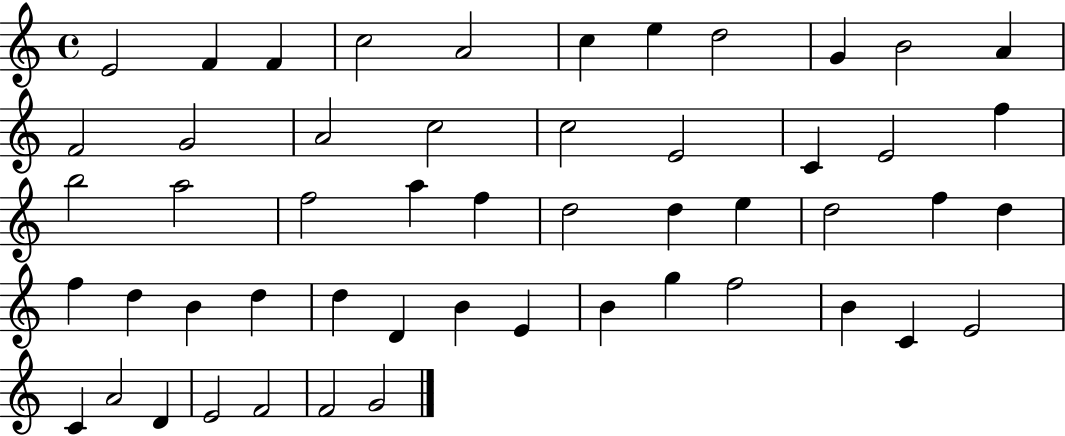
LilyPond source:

{
  \clef treble
  \time 4/4
  \defaultTimeSignature
  \key c \major
  e'2 f'4 f'4 | c''2 a'2 | c''4 e''4 d''2 | g'4 b'2 a'4 | \break f'2 g'2 | a'2 c''2 | c''2 e'2 | c'4 e'2 f''4 | \break b''2 a''2 | f''2 a''4 f''4 | d''2 d''4 e''4 | d''2 f''4 d''4 | \break f''4 d''4 b'4 d''4 | d''4 d'4 b'4 e'4 | b'4 g''4 f''2 | b'4 c'4 e'2 | \break c'4 a'2 d'4 | e'2 f'2 | f'2 g'2 | \bar "|."
}